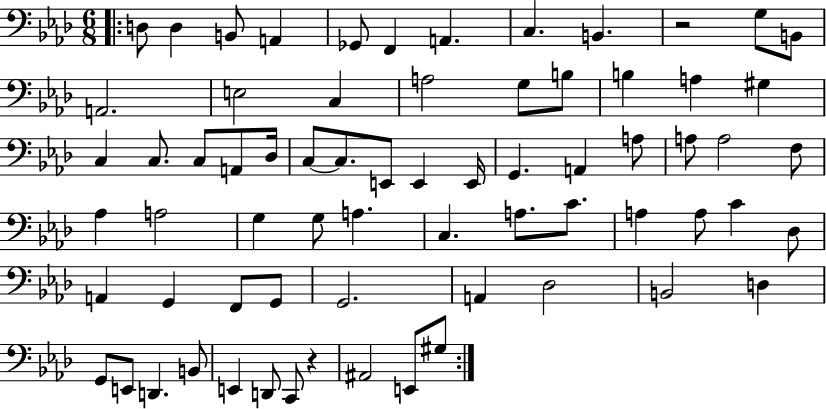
X:1
T:
M:6/8
L:1/8
K:Ab clef=bass
|: =D, =D,2 =B,, =A,,2 | _G,, F,,2 =A,,3 | C,3 =B,,3 | z4 G, =B,, |
=A,,6 | =E,4 C,2 | =A,4 G, =B, | =B,2 =A,2 ^G,2 |
C,2 C,3/2 C, =A,, D,/2 | C,- C,3/2 =E,, =E,,2 =E,,/2 | G,,3 =A,,2 =A, | =A, =A,4 F, |
A,2 =A,4 | G,2 G, =A,3 | C,3 =A,3/2 C3/2 | =A,2 =A, C2 D, |
=A,,2 G,,2 F,, G,, | G,,6 | =A,,2 D,4 | =B,,4 =D,2 |
G,, =E,, =D,,3 =B,, | =E,,2 =D,, C,, z2 | ^A,,4 =E,, ^G, :|